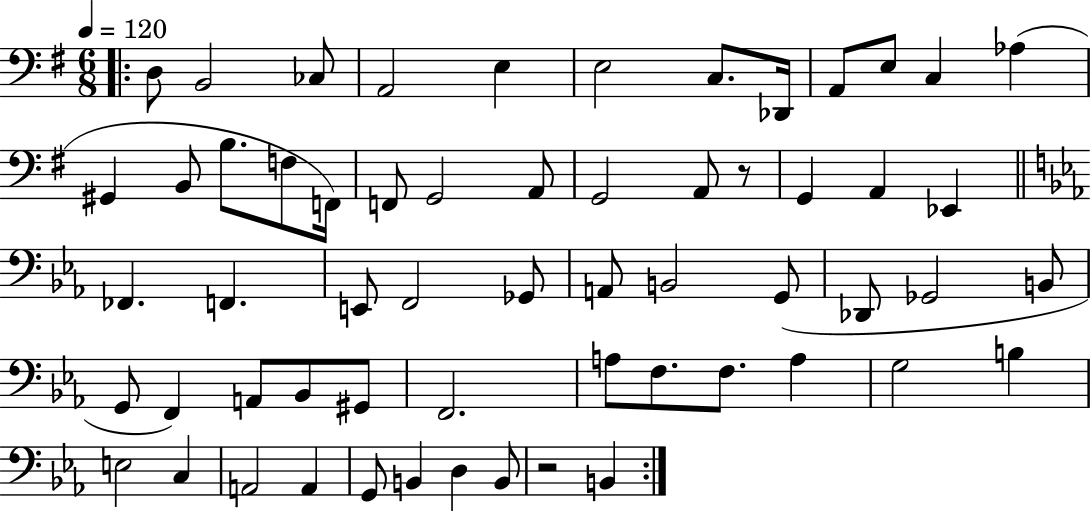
D3/e B2/h Cb3/e A2/h E3/q E3/h C3/e. Db2/s A2/e E3/e C3/q Ab3/q G#2/q B2/e B3/e. F3/e F2/s F2/e G2/h A2/e G2/h A2/e R/e G2/q A2/q Eb2/q Fb2/q. F2/q. E2/e F2/h Gb2/e A2/e B2/h G2/e Db2/e Gb2/h B2/e G2/e F2/q A2/e Bb2/e G#2/e F2/h. A3/e F3/e. F3/e. A3/q G3/h B3/q E3/h C3/q A2/h A2/q G2/e B2/q D3/q B2/e R/h B2/q